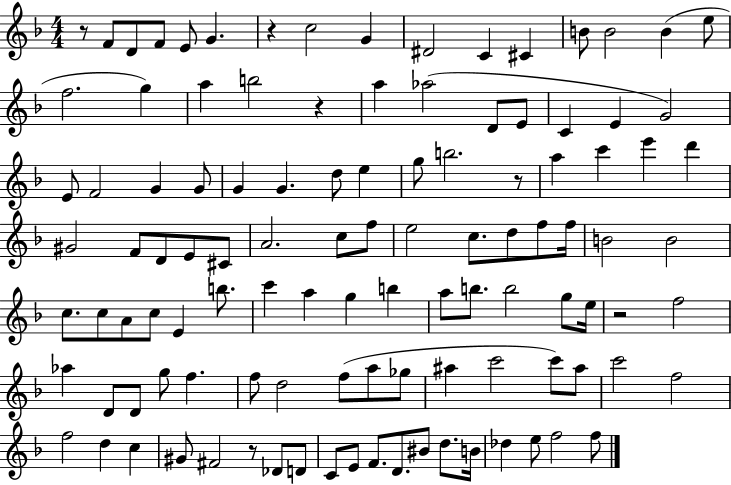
{
  \clef treble
  \numericTimeSignature
  \time 4/4
  \key f \major
  r8 f'8 d'8 f'8 e'8 g'4. | r4 c''2 g'4 | dis'2 c'4 cis'4 | b'8 b'2 b'4( e''8 | \break f''2. g''4) | a''4 b''2 r4 | a''4 aes''2( d'8 e'8 | c'4 e'4 g'2) | \break e'8 f'2 g'4 g'8 | g'4 g'4. d''8 e''4 | g''8 b''2. r8 | a''4 c'''4 e'''4 d'''4 | \break gis'2 f'8 d'8 e'8 cis'8 | a'2. c''8 f''8 | e''2 c''8. d''8 f''8 f''16 | b'2 b'2 | \break c''8. c''8 a'8 c''8 e'4 b''8. | c'''4 a''4 g''4 b''4 | a''8 b''8. b''2 g''8 e''16 | r2 f''2 | \break aes''4 d'8 d'8 g''8 f''4. | f''8 d''2 f''8( a''8 ges''8 | ais''4 c'''2 c'''8) ais''8 | c'''2 f''2 | \break f''2 d''4 c''4 | gis'8 fis'2 r8 des'8 d'8 | c'8 e'8 f'8. d'8. bis'8 d''8. b'16 | des''4 e''8 f''2 f''8 | \break \bar "|."
}